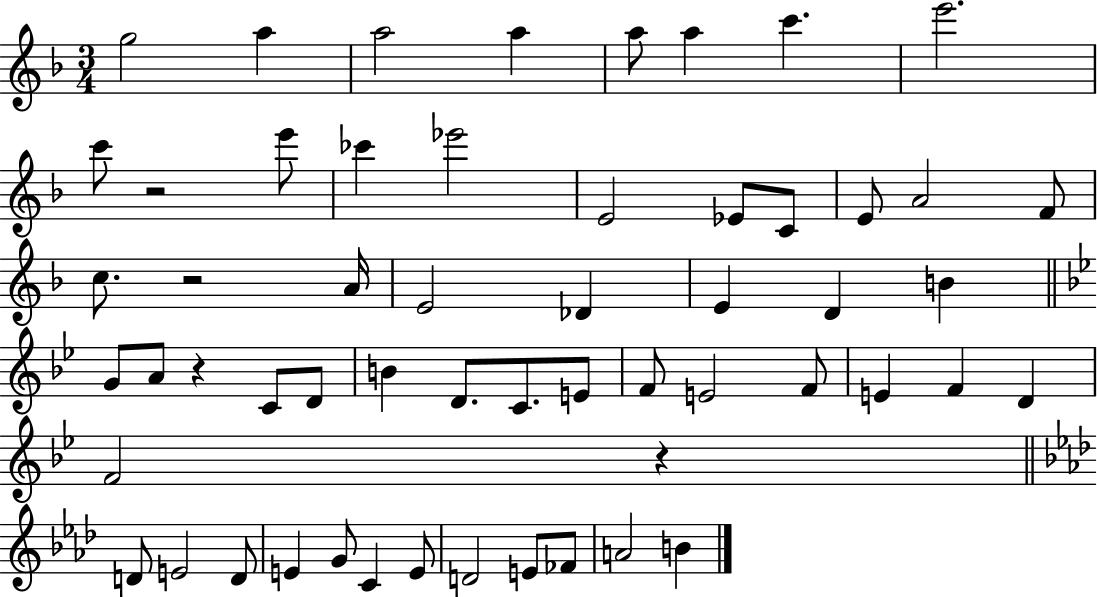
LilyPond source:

{
  \clef treble
  \numericTimeSignature
  \time 3/4
  \key f \major
  g''2 a''4 | a''2 a''4 | a''8 a''4 c'''4. | e'''2. | \break c'''8 r2 e'''8 | ces'''4 ees'''2 | e'2 ees'8 c'8 | e'8 a'2 f'8 | \break c''8. r2 a'16 | e'2 des'4 | e'4 d'4 b'4 | \bar "||" \break \key g \minor g'8 a'8 r4 c'8 d'8 | b'4 d'8. c'8. e'8 | f'8 e'2 f'8 | e'4 f'4 d'4 | \break f'2 r4 | \bar "||" \break \key aes \major d'8 e'2 d'8 | e'4 g'8 c'4 e'8 | d'2 e'8 fes'8 | a'2 b'4 | \break \bar "|."
}